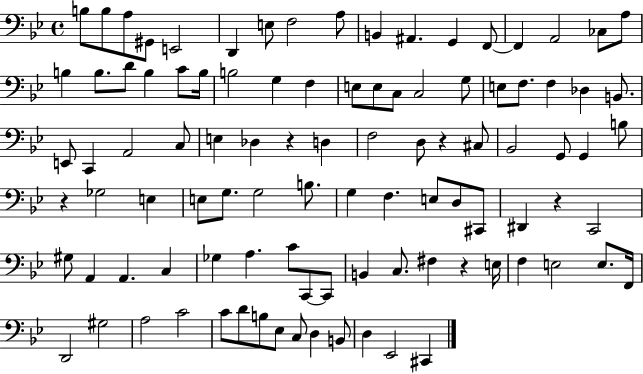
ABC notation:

X:1
T:
M:C
L:1/8
K:Bb clef=bass
=B, =B, A, ^G,, =E,,4 | D,,2 =E, F,4 A, | =B,,2 ^A,,3 G,,2 F,,- | F,,2 A,,4 _C, A, |
=B,2 =B,3/2 D =B,2 C =B,/2 | =B,4 G,2 F,2 | =E, =E, C, C,4 G, | =E, F,3/2 F,2 _D,2 =B,,3/2 |
=E,, C,,2 A,,4 C, | =E,2 _D,2 z2 =D,2 | F,4 D, z2 ^C, | B,,4 G,, G,,2 =B, |
z2 _G,4 =E,2 | =E, G,3/2 G,4 =B,3/2 | G,2 F,3 =E, D, ^C,, | ^D,,2 z2 C,,4 |
^G, A,,2 A,,3 C,2 | _G,2 A,3 C C,,- C,, | =B,,2 C,3/2 ^F,2 z2 =E,/2 | F,2 =E,4 =E,3/2 F,,/2 |
D,,4 ^G,4 | A,4 C4 | C D =B, E, C, D,2 =B,, | D,2 E,,4 ^C,,2 |]